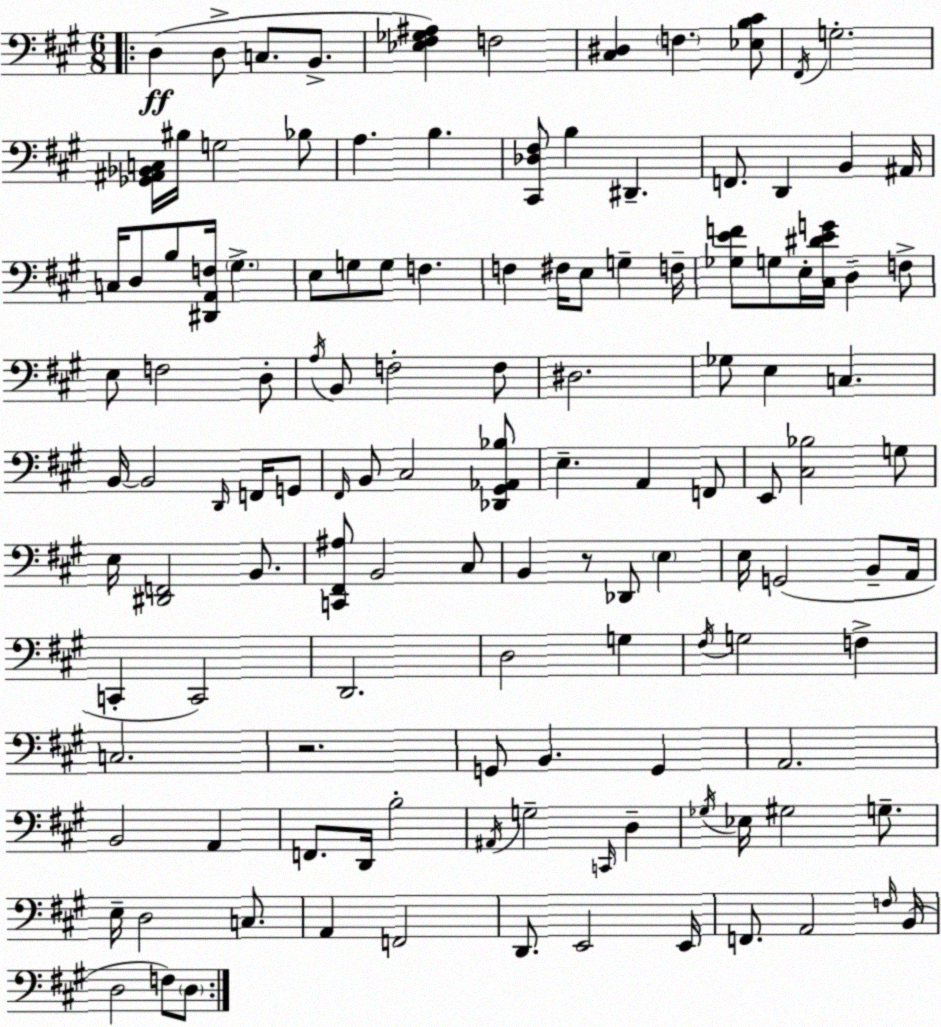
X:1
T:
M:6/8
L:1/8
K:A clef=bass
|: (!ff!D,2 !accent!D, =C,3/2 !accent!B,,3/2 | [_E,F,_G,^A,]2) =F,4 | [C,^D,]2 =F,3 [_E,B,C] | {/F,,/2} .=G,6 |
[_G,,^A,,_B,,=C,]/2 ^B,/2 =G,4 _B, | A,3 B,3 | [C,,_D,F,] B,2 !tenuto!^D,,3 | =F,,3/2 D,,2 B,,2 ^A,,/2 |
=C,/2 D, B, [^D,,A,,=F,]/2 !accent!G,3 | E, =G, =G, =F,3 | =F,2 ^F,/2 E, !tenuto!=G,2 !tenuto!=F,/2 | [_G,E=F] =G, .E,/2 [C,^DE=G]/2 !tenuto!=D,2 !accent!=F, |
E, =F,4 .D, | {/A,/2} B,, .=F,4 =F, | ^D,6 | _G, E,2 =C,3 |
B,,/2- B,,4 {D,,/2} =F,,/2 =G,, | {F,,/2} B,, C,4 [_D,,G,,_A,,_B,] | !tenuto!E,3 A,,2 =F,, | E,, [C,_B,]4 =G, |
E,/2 [^D,,=F,,]4 B,,3/2 | [=C,,F,,^A,] B,,4 ^C, | B,,2 z _D,, E,2 | E,/2 (=G,,4 !tenuto!B,, A,,/2 |
.=C,,2 =C,,4) | D,,6 | D,4 =G,2 | {/F,/2} =G,4 !accent!=F,2 |
=C,6 | z6 | =G,, B,,3 =G,,2 | A,,6 |
B,,4 A,,2 | =F,,3/2 D,,/2 .B,4 | {/^A,,/2} !tenuto!=G,4 {=C,,/2} !tenuto!D,2 | {/_G,/2} _E,/2 ^G,4 !tenuto!=G,3/2 |
!tenuto!E,/2 D,4 =C,3/2 | A,,2 =F,,4 | D,,3/2 E,,4 E,,/2 | =F,,3/2 A,,4 {=F,/2} (B,,/2 |
D,4 =F,) D, :|